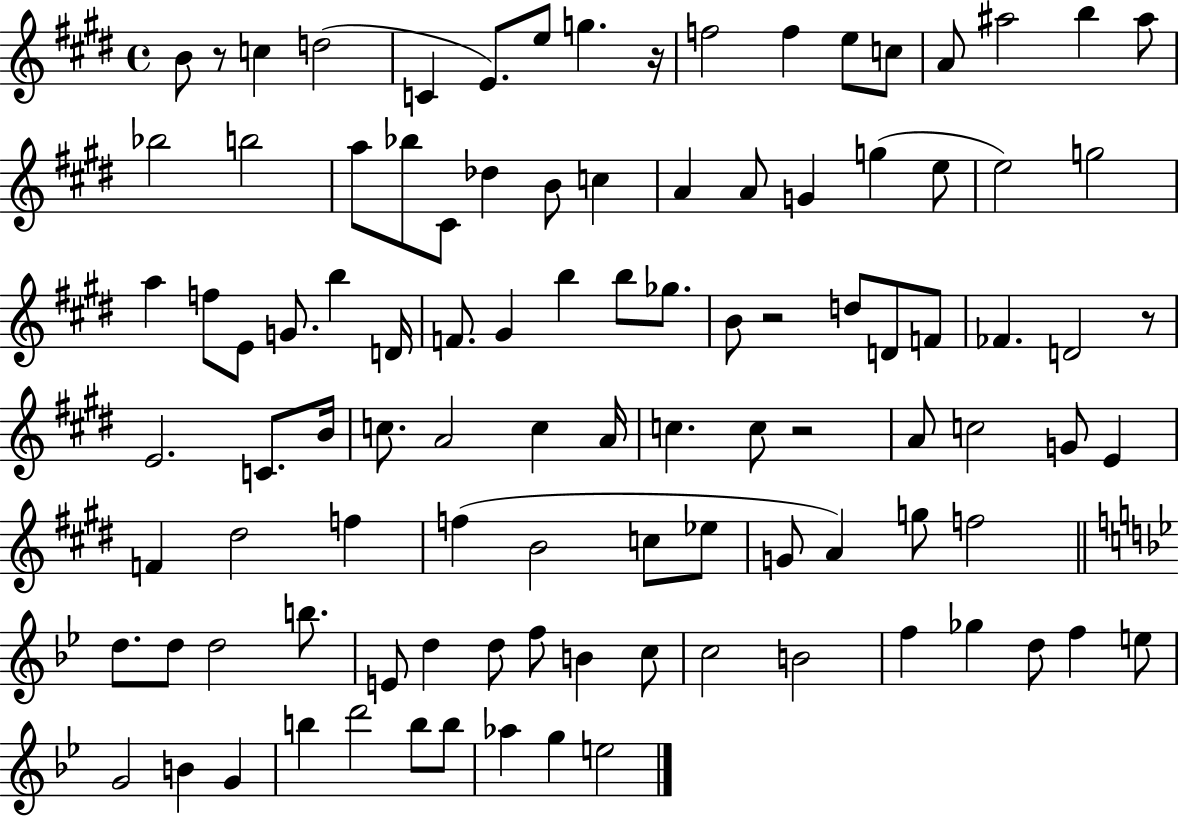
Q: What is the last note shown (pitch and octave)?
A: E5